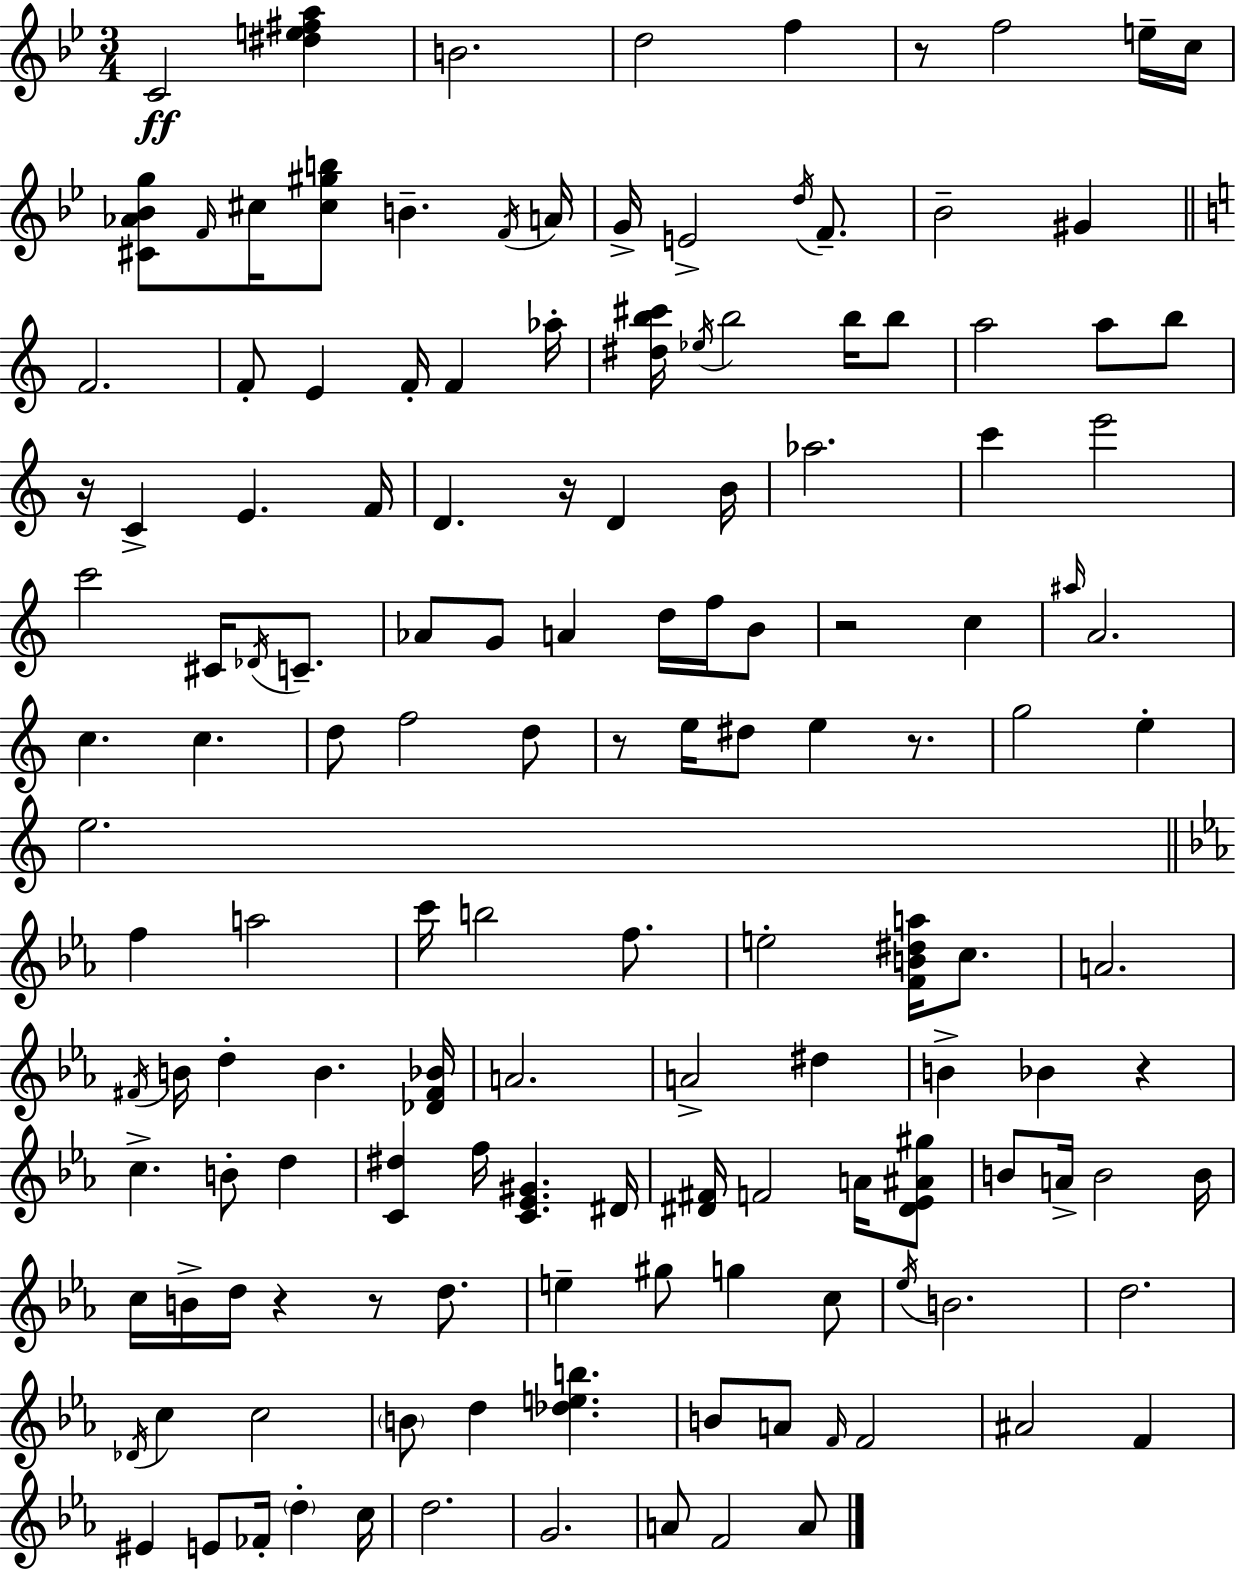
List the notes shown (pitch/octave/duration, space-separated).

C4/h [D#5,E5,F#5,A5]/q B4/h. D5/h F5/q R/e F5/h E5/s C5/s [C#4,Ab4,Bb4,G5]/e {F4/s} C#5/s [C#5,G#5,B5]/e B4/q. {F4/s} A4/s G4/s E4/h {D5/s} F4/e. Bb4/h G#4/q F4/h. F4/e E4/q F4/s F4/q Ab5/s [D#5,B5,C#6]/s {Eb5/s} B5/h B5/s B5/e A5/h A5/e B5/e R/s C4/q E4/q. F4/s D4/q. R/s D4/q B4/s Ab5/h. C6/q E6/h C6/h C#4/s {Db4/s} C4/e. Ab4/e G4/e A4/q D5/s F5/s B4/e R/h C5/q {A#5/s} A4/h. C5/q. C5/q. D5/e F5/h D5/e R/e E5/s D#5/e E5/q R/e. G5/h E5/q E5/h. F5/q A5/h C6/s B5/h F5/e. E5/h [F4,B4,D#5,A5]/s C5/e. A4/h. {F#4/s} B4/s D5/q B4/q. [Db4,F#4,Bb4]/s A4/h. A4/h D#5/q B4/q Bb4/q R/q C5/q. B4/e D5/q [C4,D#5]/q F5/s [C4,Eb4,G#4]/q. D#4/s [D#4,F#4]/s F4/h A4/s [D#4,Eb4,A#4,G#5]/e B4/e A4/s B4/h B4/s C5/s B4/s D5/s R/q R/e D5/e. E5/q G#5/e G5/q C5/e {Eb5/s} B4/h. D5/h. {Db4/s} C5/q C5/h B4/e D5/q [Db5,E5,B5]/q. B4/e A4/e {F4/s} F4/h A#4/h F4/q E#4/q E4/e Fb4/s D5/q C5/s D5/h. G4/h. A4/e F4/h A4/e